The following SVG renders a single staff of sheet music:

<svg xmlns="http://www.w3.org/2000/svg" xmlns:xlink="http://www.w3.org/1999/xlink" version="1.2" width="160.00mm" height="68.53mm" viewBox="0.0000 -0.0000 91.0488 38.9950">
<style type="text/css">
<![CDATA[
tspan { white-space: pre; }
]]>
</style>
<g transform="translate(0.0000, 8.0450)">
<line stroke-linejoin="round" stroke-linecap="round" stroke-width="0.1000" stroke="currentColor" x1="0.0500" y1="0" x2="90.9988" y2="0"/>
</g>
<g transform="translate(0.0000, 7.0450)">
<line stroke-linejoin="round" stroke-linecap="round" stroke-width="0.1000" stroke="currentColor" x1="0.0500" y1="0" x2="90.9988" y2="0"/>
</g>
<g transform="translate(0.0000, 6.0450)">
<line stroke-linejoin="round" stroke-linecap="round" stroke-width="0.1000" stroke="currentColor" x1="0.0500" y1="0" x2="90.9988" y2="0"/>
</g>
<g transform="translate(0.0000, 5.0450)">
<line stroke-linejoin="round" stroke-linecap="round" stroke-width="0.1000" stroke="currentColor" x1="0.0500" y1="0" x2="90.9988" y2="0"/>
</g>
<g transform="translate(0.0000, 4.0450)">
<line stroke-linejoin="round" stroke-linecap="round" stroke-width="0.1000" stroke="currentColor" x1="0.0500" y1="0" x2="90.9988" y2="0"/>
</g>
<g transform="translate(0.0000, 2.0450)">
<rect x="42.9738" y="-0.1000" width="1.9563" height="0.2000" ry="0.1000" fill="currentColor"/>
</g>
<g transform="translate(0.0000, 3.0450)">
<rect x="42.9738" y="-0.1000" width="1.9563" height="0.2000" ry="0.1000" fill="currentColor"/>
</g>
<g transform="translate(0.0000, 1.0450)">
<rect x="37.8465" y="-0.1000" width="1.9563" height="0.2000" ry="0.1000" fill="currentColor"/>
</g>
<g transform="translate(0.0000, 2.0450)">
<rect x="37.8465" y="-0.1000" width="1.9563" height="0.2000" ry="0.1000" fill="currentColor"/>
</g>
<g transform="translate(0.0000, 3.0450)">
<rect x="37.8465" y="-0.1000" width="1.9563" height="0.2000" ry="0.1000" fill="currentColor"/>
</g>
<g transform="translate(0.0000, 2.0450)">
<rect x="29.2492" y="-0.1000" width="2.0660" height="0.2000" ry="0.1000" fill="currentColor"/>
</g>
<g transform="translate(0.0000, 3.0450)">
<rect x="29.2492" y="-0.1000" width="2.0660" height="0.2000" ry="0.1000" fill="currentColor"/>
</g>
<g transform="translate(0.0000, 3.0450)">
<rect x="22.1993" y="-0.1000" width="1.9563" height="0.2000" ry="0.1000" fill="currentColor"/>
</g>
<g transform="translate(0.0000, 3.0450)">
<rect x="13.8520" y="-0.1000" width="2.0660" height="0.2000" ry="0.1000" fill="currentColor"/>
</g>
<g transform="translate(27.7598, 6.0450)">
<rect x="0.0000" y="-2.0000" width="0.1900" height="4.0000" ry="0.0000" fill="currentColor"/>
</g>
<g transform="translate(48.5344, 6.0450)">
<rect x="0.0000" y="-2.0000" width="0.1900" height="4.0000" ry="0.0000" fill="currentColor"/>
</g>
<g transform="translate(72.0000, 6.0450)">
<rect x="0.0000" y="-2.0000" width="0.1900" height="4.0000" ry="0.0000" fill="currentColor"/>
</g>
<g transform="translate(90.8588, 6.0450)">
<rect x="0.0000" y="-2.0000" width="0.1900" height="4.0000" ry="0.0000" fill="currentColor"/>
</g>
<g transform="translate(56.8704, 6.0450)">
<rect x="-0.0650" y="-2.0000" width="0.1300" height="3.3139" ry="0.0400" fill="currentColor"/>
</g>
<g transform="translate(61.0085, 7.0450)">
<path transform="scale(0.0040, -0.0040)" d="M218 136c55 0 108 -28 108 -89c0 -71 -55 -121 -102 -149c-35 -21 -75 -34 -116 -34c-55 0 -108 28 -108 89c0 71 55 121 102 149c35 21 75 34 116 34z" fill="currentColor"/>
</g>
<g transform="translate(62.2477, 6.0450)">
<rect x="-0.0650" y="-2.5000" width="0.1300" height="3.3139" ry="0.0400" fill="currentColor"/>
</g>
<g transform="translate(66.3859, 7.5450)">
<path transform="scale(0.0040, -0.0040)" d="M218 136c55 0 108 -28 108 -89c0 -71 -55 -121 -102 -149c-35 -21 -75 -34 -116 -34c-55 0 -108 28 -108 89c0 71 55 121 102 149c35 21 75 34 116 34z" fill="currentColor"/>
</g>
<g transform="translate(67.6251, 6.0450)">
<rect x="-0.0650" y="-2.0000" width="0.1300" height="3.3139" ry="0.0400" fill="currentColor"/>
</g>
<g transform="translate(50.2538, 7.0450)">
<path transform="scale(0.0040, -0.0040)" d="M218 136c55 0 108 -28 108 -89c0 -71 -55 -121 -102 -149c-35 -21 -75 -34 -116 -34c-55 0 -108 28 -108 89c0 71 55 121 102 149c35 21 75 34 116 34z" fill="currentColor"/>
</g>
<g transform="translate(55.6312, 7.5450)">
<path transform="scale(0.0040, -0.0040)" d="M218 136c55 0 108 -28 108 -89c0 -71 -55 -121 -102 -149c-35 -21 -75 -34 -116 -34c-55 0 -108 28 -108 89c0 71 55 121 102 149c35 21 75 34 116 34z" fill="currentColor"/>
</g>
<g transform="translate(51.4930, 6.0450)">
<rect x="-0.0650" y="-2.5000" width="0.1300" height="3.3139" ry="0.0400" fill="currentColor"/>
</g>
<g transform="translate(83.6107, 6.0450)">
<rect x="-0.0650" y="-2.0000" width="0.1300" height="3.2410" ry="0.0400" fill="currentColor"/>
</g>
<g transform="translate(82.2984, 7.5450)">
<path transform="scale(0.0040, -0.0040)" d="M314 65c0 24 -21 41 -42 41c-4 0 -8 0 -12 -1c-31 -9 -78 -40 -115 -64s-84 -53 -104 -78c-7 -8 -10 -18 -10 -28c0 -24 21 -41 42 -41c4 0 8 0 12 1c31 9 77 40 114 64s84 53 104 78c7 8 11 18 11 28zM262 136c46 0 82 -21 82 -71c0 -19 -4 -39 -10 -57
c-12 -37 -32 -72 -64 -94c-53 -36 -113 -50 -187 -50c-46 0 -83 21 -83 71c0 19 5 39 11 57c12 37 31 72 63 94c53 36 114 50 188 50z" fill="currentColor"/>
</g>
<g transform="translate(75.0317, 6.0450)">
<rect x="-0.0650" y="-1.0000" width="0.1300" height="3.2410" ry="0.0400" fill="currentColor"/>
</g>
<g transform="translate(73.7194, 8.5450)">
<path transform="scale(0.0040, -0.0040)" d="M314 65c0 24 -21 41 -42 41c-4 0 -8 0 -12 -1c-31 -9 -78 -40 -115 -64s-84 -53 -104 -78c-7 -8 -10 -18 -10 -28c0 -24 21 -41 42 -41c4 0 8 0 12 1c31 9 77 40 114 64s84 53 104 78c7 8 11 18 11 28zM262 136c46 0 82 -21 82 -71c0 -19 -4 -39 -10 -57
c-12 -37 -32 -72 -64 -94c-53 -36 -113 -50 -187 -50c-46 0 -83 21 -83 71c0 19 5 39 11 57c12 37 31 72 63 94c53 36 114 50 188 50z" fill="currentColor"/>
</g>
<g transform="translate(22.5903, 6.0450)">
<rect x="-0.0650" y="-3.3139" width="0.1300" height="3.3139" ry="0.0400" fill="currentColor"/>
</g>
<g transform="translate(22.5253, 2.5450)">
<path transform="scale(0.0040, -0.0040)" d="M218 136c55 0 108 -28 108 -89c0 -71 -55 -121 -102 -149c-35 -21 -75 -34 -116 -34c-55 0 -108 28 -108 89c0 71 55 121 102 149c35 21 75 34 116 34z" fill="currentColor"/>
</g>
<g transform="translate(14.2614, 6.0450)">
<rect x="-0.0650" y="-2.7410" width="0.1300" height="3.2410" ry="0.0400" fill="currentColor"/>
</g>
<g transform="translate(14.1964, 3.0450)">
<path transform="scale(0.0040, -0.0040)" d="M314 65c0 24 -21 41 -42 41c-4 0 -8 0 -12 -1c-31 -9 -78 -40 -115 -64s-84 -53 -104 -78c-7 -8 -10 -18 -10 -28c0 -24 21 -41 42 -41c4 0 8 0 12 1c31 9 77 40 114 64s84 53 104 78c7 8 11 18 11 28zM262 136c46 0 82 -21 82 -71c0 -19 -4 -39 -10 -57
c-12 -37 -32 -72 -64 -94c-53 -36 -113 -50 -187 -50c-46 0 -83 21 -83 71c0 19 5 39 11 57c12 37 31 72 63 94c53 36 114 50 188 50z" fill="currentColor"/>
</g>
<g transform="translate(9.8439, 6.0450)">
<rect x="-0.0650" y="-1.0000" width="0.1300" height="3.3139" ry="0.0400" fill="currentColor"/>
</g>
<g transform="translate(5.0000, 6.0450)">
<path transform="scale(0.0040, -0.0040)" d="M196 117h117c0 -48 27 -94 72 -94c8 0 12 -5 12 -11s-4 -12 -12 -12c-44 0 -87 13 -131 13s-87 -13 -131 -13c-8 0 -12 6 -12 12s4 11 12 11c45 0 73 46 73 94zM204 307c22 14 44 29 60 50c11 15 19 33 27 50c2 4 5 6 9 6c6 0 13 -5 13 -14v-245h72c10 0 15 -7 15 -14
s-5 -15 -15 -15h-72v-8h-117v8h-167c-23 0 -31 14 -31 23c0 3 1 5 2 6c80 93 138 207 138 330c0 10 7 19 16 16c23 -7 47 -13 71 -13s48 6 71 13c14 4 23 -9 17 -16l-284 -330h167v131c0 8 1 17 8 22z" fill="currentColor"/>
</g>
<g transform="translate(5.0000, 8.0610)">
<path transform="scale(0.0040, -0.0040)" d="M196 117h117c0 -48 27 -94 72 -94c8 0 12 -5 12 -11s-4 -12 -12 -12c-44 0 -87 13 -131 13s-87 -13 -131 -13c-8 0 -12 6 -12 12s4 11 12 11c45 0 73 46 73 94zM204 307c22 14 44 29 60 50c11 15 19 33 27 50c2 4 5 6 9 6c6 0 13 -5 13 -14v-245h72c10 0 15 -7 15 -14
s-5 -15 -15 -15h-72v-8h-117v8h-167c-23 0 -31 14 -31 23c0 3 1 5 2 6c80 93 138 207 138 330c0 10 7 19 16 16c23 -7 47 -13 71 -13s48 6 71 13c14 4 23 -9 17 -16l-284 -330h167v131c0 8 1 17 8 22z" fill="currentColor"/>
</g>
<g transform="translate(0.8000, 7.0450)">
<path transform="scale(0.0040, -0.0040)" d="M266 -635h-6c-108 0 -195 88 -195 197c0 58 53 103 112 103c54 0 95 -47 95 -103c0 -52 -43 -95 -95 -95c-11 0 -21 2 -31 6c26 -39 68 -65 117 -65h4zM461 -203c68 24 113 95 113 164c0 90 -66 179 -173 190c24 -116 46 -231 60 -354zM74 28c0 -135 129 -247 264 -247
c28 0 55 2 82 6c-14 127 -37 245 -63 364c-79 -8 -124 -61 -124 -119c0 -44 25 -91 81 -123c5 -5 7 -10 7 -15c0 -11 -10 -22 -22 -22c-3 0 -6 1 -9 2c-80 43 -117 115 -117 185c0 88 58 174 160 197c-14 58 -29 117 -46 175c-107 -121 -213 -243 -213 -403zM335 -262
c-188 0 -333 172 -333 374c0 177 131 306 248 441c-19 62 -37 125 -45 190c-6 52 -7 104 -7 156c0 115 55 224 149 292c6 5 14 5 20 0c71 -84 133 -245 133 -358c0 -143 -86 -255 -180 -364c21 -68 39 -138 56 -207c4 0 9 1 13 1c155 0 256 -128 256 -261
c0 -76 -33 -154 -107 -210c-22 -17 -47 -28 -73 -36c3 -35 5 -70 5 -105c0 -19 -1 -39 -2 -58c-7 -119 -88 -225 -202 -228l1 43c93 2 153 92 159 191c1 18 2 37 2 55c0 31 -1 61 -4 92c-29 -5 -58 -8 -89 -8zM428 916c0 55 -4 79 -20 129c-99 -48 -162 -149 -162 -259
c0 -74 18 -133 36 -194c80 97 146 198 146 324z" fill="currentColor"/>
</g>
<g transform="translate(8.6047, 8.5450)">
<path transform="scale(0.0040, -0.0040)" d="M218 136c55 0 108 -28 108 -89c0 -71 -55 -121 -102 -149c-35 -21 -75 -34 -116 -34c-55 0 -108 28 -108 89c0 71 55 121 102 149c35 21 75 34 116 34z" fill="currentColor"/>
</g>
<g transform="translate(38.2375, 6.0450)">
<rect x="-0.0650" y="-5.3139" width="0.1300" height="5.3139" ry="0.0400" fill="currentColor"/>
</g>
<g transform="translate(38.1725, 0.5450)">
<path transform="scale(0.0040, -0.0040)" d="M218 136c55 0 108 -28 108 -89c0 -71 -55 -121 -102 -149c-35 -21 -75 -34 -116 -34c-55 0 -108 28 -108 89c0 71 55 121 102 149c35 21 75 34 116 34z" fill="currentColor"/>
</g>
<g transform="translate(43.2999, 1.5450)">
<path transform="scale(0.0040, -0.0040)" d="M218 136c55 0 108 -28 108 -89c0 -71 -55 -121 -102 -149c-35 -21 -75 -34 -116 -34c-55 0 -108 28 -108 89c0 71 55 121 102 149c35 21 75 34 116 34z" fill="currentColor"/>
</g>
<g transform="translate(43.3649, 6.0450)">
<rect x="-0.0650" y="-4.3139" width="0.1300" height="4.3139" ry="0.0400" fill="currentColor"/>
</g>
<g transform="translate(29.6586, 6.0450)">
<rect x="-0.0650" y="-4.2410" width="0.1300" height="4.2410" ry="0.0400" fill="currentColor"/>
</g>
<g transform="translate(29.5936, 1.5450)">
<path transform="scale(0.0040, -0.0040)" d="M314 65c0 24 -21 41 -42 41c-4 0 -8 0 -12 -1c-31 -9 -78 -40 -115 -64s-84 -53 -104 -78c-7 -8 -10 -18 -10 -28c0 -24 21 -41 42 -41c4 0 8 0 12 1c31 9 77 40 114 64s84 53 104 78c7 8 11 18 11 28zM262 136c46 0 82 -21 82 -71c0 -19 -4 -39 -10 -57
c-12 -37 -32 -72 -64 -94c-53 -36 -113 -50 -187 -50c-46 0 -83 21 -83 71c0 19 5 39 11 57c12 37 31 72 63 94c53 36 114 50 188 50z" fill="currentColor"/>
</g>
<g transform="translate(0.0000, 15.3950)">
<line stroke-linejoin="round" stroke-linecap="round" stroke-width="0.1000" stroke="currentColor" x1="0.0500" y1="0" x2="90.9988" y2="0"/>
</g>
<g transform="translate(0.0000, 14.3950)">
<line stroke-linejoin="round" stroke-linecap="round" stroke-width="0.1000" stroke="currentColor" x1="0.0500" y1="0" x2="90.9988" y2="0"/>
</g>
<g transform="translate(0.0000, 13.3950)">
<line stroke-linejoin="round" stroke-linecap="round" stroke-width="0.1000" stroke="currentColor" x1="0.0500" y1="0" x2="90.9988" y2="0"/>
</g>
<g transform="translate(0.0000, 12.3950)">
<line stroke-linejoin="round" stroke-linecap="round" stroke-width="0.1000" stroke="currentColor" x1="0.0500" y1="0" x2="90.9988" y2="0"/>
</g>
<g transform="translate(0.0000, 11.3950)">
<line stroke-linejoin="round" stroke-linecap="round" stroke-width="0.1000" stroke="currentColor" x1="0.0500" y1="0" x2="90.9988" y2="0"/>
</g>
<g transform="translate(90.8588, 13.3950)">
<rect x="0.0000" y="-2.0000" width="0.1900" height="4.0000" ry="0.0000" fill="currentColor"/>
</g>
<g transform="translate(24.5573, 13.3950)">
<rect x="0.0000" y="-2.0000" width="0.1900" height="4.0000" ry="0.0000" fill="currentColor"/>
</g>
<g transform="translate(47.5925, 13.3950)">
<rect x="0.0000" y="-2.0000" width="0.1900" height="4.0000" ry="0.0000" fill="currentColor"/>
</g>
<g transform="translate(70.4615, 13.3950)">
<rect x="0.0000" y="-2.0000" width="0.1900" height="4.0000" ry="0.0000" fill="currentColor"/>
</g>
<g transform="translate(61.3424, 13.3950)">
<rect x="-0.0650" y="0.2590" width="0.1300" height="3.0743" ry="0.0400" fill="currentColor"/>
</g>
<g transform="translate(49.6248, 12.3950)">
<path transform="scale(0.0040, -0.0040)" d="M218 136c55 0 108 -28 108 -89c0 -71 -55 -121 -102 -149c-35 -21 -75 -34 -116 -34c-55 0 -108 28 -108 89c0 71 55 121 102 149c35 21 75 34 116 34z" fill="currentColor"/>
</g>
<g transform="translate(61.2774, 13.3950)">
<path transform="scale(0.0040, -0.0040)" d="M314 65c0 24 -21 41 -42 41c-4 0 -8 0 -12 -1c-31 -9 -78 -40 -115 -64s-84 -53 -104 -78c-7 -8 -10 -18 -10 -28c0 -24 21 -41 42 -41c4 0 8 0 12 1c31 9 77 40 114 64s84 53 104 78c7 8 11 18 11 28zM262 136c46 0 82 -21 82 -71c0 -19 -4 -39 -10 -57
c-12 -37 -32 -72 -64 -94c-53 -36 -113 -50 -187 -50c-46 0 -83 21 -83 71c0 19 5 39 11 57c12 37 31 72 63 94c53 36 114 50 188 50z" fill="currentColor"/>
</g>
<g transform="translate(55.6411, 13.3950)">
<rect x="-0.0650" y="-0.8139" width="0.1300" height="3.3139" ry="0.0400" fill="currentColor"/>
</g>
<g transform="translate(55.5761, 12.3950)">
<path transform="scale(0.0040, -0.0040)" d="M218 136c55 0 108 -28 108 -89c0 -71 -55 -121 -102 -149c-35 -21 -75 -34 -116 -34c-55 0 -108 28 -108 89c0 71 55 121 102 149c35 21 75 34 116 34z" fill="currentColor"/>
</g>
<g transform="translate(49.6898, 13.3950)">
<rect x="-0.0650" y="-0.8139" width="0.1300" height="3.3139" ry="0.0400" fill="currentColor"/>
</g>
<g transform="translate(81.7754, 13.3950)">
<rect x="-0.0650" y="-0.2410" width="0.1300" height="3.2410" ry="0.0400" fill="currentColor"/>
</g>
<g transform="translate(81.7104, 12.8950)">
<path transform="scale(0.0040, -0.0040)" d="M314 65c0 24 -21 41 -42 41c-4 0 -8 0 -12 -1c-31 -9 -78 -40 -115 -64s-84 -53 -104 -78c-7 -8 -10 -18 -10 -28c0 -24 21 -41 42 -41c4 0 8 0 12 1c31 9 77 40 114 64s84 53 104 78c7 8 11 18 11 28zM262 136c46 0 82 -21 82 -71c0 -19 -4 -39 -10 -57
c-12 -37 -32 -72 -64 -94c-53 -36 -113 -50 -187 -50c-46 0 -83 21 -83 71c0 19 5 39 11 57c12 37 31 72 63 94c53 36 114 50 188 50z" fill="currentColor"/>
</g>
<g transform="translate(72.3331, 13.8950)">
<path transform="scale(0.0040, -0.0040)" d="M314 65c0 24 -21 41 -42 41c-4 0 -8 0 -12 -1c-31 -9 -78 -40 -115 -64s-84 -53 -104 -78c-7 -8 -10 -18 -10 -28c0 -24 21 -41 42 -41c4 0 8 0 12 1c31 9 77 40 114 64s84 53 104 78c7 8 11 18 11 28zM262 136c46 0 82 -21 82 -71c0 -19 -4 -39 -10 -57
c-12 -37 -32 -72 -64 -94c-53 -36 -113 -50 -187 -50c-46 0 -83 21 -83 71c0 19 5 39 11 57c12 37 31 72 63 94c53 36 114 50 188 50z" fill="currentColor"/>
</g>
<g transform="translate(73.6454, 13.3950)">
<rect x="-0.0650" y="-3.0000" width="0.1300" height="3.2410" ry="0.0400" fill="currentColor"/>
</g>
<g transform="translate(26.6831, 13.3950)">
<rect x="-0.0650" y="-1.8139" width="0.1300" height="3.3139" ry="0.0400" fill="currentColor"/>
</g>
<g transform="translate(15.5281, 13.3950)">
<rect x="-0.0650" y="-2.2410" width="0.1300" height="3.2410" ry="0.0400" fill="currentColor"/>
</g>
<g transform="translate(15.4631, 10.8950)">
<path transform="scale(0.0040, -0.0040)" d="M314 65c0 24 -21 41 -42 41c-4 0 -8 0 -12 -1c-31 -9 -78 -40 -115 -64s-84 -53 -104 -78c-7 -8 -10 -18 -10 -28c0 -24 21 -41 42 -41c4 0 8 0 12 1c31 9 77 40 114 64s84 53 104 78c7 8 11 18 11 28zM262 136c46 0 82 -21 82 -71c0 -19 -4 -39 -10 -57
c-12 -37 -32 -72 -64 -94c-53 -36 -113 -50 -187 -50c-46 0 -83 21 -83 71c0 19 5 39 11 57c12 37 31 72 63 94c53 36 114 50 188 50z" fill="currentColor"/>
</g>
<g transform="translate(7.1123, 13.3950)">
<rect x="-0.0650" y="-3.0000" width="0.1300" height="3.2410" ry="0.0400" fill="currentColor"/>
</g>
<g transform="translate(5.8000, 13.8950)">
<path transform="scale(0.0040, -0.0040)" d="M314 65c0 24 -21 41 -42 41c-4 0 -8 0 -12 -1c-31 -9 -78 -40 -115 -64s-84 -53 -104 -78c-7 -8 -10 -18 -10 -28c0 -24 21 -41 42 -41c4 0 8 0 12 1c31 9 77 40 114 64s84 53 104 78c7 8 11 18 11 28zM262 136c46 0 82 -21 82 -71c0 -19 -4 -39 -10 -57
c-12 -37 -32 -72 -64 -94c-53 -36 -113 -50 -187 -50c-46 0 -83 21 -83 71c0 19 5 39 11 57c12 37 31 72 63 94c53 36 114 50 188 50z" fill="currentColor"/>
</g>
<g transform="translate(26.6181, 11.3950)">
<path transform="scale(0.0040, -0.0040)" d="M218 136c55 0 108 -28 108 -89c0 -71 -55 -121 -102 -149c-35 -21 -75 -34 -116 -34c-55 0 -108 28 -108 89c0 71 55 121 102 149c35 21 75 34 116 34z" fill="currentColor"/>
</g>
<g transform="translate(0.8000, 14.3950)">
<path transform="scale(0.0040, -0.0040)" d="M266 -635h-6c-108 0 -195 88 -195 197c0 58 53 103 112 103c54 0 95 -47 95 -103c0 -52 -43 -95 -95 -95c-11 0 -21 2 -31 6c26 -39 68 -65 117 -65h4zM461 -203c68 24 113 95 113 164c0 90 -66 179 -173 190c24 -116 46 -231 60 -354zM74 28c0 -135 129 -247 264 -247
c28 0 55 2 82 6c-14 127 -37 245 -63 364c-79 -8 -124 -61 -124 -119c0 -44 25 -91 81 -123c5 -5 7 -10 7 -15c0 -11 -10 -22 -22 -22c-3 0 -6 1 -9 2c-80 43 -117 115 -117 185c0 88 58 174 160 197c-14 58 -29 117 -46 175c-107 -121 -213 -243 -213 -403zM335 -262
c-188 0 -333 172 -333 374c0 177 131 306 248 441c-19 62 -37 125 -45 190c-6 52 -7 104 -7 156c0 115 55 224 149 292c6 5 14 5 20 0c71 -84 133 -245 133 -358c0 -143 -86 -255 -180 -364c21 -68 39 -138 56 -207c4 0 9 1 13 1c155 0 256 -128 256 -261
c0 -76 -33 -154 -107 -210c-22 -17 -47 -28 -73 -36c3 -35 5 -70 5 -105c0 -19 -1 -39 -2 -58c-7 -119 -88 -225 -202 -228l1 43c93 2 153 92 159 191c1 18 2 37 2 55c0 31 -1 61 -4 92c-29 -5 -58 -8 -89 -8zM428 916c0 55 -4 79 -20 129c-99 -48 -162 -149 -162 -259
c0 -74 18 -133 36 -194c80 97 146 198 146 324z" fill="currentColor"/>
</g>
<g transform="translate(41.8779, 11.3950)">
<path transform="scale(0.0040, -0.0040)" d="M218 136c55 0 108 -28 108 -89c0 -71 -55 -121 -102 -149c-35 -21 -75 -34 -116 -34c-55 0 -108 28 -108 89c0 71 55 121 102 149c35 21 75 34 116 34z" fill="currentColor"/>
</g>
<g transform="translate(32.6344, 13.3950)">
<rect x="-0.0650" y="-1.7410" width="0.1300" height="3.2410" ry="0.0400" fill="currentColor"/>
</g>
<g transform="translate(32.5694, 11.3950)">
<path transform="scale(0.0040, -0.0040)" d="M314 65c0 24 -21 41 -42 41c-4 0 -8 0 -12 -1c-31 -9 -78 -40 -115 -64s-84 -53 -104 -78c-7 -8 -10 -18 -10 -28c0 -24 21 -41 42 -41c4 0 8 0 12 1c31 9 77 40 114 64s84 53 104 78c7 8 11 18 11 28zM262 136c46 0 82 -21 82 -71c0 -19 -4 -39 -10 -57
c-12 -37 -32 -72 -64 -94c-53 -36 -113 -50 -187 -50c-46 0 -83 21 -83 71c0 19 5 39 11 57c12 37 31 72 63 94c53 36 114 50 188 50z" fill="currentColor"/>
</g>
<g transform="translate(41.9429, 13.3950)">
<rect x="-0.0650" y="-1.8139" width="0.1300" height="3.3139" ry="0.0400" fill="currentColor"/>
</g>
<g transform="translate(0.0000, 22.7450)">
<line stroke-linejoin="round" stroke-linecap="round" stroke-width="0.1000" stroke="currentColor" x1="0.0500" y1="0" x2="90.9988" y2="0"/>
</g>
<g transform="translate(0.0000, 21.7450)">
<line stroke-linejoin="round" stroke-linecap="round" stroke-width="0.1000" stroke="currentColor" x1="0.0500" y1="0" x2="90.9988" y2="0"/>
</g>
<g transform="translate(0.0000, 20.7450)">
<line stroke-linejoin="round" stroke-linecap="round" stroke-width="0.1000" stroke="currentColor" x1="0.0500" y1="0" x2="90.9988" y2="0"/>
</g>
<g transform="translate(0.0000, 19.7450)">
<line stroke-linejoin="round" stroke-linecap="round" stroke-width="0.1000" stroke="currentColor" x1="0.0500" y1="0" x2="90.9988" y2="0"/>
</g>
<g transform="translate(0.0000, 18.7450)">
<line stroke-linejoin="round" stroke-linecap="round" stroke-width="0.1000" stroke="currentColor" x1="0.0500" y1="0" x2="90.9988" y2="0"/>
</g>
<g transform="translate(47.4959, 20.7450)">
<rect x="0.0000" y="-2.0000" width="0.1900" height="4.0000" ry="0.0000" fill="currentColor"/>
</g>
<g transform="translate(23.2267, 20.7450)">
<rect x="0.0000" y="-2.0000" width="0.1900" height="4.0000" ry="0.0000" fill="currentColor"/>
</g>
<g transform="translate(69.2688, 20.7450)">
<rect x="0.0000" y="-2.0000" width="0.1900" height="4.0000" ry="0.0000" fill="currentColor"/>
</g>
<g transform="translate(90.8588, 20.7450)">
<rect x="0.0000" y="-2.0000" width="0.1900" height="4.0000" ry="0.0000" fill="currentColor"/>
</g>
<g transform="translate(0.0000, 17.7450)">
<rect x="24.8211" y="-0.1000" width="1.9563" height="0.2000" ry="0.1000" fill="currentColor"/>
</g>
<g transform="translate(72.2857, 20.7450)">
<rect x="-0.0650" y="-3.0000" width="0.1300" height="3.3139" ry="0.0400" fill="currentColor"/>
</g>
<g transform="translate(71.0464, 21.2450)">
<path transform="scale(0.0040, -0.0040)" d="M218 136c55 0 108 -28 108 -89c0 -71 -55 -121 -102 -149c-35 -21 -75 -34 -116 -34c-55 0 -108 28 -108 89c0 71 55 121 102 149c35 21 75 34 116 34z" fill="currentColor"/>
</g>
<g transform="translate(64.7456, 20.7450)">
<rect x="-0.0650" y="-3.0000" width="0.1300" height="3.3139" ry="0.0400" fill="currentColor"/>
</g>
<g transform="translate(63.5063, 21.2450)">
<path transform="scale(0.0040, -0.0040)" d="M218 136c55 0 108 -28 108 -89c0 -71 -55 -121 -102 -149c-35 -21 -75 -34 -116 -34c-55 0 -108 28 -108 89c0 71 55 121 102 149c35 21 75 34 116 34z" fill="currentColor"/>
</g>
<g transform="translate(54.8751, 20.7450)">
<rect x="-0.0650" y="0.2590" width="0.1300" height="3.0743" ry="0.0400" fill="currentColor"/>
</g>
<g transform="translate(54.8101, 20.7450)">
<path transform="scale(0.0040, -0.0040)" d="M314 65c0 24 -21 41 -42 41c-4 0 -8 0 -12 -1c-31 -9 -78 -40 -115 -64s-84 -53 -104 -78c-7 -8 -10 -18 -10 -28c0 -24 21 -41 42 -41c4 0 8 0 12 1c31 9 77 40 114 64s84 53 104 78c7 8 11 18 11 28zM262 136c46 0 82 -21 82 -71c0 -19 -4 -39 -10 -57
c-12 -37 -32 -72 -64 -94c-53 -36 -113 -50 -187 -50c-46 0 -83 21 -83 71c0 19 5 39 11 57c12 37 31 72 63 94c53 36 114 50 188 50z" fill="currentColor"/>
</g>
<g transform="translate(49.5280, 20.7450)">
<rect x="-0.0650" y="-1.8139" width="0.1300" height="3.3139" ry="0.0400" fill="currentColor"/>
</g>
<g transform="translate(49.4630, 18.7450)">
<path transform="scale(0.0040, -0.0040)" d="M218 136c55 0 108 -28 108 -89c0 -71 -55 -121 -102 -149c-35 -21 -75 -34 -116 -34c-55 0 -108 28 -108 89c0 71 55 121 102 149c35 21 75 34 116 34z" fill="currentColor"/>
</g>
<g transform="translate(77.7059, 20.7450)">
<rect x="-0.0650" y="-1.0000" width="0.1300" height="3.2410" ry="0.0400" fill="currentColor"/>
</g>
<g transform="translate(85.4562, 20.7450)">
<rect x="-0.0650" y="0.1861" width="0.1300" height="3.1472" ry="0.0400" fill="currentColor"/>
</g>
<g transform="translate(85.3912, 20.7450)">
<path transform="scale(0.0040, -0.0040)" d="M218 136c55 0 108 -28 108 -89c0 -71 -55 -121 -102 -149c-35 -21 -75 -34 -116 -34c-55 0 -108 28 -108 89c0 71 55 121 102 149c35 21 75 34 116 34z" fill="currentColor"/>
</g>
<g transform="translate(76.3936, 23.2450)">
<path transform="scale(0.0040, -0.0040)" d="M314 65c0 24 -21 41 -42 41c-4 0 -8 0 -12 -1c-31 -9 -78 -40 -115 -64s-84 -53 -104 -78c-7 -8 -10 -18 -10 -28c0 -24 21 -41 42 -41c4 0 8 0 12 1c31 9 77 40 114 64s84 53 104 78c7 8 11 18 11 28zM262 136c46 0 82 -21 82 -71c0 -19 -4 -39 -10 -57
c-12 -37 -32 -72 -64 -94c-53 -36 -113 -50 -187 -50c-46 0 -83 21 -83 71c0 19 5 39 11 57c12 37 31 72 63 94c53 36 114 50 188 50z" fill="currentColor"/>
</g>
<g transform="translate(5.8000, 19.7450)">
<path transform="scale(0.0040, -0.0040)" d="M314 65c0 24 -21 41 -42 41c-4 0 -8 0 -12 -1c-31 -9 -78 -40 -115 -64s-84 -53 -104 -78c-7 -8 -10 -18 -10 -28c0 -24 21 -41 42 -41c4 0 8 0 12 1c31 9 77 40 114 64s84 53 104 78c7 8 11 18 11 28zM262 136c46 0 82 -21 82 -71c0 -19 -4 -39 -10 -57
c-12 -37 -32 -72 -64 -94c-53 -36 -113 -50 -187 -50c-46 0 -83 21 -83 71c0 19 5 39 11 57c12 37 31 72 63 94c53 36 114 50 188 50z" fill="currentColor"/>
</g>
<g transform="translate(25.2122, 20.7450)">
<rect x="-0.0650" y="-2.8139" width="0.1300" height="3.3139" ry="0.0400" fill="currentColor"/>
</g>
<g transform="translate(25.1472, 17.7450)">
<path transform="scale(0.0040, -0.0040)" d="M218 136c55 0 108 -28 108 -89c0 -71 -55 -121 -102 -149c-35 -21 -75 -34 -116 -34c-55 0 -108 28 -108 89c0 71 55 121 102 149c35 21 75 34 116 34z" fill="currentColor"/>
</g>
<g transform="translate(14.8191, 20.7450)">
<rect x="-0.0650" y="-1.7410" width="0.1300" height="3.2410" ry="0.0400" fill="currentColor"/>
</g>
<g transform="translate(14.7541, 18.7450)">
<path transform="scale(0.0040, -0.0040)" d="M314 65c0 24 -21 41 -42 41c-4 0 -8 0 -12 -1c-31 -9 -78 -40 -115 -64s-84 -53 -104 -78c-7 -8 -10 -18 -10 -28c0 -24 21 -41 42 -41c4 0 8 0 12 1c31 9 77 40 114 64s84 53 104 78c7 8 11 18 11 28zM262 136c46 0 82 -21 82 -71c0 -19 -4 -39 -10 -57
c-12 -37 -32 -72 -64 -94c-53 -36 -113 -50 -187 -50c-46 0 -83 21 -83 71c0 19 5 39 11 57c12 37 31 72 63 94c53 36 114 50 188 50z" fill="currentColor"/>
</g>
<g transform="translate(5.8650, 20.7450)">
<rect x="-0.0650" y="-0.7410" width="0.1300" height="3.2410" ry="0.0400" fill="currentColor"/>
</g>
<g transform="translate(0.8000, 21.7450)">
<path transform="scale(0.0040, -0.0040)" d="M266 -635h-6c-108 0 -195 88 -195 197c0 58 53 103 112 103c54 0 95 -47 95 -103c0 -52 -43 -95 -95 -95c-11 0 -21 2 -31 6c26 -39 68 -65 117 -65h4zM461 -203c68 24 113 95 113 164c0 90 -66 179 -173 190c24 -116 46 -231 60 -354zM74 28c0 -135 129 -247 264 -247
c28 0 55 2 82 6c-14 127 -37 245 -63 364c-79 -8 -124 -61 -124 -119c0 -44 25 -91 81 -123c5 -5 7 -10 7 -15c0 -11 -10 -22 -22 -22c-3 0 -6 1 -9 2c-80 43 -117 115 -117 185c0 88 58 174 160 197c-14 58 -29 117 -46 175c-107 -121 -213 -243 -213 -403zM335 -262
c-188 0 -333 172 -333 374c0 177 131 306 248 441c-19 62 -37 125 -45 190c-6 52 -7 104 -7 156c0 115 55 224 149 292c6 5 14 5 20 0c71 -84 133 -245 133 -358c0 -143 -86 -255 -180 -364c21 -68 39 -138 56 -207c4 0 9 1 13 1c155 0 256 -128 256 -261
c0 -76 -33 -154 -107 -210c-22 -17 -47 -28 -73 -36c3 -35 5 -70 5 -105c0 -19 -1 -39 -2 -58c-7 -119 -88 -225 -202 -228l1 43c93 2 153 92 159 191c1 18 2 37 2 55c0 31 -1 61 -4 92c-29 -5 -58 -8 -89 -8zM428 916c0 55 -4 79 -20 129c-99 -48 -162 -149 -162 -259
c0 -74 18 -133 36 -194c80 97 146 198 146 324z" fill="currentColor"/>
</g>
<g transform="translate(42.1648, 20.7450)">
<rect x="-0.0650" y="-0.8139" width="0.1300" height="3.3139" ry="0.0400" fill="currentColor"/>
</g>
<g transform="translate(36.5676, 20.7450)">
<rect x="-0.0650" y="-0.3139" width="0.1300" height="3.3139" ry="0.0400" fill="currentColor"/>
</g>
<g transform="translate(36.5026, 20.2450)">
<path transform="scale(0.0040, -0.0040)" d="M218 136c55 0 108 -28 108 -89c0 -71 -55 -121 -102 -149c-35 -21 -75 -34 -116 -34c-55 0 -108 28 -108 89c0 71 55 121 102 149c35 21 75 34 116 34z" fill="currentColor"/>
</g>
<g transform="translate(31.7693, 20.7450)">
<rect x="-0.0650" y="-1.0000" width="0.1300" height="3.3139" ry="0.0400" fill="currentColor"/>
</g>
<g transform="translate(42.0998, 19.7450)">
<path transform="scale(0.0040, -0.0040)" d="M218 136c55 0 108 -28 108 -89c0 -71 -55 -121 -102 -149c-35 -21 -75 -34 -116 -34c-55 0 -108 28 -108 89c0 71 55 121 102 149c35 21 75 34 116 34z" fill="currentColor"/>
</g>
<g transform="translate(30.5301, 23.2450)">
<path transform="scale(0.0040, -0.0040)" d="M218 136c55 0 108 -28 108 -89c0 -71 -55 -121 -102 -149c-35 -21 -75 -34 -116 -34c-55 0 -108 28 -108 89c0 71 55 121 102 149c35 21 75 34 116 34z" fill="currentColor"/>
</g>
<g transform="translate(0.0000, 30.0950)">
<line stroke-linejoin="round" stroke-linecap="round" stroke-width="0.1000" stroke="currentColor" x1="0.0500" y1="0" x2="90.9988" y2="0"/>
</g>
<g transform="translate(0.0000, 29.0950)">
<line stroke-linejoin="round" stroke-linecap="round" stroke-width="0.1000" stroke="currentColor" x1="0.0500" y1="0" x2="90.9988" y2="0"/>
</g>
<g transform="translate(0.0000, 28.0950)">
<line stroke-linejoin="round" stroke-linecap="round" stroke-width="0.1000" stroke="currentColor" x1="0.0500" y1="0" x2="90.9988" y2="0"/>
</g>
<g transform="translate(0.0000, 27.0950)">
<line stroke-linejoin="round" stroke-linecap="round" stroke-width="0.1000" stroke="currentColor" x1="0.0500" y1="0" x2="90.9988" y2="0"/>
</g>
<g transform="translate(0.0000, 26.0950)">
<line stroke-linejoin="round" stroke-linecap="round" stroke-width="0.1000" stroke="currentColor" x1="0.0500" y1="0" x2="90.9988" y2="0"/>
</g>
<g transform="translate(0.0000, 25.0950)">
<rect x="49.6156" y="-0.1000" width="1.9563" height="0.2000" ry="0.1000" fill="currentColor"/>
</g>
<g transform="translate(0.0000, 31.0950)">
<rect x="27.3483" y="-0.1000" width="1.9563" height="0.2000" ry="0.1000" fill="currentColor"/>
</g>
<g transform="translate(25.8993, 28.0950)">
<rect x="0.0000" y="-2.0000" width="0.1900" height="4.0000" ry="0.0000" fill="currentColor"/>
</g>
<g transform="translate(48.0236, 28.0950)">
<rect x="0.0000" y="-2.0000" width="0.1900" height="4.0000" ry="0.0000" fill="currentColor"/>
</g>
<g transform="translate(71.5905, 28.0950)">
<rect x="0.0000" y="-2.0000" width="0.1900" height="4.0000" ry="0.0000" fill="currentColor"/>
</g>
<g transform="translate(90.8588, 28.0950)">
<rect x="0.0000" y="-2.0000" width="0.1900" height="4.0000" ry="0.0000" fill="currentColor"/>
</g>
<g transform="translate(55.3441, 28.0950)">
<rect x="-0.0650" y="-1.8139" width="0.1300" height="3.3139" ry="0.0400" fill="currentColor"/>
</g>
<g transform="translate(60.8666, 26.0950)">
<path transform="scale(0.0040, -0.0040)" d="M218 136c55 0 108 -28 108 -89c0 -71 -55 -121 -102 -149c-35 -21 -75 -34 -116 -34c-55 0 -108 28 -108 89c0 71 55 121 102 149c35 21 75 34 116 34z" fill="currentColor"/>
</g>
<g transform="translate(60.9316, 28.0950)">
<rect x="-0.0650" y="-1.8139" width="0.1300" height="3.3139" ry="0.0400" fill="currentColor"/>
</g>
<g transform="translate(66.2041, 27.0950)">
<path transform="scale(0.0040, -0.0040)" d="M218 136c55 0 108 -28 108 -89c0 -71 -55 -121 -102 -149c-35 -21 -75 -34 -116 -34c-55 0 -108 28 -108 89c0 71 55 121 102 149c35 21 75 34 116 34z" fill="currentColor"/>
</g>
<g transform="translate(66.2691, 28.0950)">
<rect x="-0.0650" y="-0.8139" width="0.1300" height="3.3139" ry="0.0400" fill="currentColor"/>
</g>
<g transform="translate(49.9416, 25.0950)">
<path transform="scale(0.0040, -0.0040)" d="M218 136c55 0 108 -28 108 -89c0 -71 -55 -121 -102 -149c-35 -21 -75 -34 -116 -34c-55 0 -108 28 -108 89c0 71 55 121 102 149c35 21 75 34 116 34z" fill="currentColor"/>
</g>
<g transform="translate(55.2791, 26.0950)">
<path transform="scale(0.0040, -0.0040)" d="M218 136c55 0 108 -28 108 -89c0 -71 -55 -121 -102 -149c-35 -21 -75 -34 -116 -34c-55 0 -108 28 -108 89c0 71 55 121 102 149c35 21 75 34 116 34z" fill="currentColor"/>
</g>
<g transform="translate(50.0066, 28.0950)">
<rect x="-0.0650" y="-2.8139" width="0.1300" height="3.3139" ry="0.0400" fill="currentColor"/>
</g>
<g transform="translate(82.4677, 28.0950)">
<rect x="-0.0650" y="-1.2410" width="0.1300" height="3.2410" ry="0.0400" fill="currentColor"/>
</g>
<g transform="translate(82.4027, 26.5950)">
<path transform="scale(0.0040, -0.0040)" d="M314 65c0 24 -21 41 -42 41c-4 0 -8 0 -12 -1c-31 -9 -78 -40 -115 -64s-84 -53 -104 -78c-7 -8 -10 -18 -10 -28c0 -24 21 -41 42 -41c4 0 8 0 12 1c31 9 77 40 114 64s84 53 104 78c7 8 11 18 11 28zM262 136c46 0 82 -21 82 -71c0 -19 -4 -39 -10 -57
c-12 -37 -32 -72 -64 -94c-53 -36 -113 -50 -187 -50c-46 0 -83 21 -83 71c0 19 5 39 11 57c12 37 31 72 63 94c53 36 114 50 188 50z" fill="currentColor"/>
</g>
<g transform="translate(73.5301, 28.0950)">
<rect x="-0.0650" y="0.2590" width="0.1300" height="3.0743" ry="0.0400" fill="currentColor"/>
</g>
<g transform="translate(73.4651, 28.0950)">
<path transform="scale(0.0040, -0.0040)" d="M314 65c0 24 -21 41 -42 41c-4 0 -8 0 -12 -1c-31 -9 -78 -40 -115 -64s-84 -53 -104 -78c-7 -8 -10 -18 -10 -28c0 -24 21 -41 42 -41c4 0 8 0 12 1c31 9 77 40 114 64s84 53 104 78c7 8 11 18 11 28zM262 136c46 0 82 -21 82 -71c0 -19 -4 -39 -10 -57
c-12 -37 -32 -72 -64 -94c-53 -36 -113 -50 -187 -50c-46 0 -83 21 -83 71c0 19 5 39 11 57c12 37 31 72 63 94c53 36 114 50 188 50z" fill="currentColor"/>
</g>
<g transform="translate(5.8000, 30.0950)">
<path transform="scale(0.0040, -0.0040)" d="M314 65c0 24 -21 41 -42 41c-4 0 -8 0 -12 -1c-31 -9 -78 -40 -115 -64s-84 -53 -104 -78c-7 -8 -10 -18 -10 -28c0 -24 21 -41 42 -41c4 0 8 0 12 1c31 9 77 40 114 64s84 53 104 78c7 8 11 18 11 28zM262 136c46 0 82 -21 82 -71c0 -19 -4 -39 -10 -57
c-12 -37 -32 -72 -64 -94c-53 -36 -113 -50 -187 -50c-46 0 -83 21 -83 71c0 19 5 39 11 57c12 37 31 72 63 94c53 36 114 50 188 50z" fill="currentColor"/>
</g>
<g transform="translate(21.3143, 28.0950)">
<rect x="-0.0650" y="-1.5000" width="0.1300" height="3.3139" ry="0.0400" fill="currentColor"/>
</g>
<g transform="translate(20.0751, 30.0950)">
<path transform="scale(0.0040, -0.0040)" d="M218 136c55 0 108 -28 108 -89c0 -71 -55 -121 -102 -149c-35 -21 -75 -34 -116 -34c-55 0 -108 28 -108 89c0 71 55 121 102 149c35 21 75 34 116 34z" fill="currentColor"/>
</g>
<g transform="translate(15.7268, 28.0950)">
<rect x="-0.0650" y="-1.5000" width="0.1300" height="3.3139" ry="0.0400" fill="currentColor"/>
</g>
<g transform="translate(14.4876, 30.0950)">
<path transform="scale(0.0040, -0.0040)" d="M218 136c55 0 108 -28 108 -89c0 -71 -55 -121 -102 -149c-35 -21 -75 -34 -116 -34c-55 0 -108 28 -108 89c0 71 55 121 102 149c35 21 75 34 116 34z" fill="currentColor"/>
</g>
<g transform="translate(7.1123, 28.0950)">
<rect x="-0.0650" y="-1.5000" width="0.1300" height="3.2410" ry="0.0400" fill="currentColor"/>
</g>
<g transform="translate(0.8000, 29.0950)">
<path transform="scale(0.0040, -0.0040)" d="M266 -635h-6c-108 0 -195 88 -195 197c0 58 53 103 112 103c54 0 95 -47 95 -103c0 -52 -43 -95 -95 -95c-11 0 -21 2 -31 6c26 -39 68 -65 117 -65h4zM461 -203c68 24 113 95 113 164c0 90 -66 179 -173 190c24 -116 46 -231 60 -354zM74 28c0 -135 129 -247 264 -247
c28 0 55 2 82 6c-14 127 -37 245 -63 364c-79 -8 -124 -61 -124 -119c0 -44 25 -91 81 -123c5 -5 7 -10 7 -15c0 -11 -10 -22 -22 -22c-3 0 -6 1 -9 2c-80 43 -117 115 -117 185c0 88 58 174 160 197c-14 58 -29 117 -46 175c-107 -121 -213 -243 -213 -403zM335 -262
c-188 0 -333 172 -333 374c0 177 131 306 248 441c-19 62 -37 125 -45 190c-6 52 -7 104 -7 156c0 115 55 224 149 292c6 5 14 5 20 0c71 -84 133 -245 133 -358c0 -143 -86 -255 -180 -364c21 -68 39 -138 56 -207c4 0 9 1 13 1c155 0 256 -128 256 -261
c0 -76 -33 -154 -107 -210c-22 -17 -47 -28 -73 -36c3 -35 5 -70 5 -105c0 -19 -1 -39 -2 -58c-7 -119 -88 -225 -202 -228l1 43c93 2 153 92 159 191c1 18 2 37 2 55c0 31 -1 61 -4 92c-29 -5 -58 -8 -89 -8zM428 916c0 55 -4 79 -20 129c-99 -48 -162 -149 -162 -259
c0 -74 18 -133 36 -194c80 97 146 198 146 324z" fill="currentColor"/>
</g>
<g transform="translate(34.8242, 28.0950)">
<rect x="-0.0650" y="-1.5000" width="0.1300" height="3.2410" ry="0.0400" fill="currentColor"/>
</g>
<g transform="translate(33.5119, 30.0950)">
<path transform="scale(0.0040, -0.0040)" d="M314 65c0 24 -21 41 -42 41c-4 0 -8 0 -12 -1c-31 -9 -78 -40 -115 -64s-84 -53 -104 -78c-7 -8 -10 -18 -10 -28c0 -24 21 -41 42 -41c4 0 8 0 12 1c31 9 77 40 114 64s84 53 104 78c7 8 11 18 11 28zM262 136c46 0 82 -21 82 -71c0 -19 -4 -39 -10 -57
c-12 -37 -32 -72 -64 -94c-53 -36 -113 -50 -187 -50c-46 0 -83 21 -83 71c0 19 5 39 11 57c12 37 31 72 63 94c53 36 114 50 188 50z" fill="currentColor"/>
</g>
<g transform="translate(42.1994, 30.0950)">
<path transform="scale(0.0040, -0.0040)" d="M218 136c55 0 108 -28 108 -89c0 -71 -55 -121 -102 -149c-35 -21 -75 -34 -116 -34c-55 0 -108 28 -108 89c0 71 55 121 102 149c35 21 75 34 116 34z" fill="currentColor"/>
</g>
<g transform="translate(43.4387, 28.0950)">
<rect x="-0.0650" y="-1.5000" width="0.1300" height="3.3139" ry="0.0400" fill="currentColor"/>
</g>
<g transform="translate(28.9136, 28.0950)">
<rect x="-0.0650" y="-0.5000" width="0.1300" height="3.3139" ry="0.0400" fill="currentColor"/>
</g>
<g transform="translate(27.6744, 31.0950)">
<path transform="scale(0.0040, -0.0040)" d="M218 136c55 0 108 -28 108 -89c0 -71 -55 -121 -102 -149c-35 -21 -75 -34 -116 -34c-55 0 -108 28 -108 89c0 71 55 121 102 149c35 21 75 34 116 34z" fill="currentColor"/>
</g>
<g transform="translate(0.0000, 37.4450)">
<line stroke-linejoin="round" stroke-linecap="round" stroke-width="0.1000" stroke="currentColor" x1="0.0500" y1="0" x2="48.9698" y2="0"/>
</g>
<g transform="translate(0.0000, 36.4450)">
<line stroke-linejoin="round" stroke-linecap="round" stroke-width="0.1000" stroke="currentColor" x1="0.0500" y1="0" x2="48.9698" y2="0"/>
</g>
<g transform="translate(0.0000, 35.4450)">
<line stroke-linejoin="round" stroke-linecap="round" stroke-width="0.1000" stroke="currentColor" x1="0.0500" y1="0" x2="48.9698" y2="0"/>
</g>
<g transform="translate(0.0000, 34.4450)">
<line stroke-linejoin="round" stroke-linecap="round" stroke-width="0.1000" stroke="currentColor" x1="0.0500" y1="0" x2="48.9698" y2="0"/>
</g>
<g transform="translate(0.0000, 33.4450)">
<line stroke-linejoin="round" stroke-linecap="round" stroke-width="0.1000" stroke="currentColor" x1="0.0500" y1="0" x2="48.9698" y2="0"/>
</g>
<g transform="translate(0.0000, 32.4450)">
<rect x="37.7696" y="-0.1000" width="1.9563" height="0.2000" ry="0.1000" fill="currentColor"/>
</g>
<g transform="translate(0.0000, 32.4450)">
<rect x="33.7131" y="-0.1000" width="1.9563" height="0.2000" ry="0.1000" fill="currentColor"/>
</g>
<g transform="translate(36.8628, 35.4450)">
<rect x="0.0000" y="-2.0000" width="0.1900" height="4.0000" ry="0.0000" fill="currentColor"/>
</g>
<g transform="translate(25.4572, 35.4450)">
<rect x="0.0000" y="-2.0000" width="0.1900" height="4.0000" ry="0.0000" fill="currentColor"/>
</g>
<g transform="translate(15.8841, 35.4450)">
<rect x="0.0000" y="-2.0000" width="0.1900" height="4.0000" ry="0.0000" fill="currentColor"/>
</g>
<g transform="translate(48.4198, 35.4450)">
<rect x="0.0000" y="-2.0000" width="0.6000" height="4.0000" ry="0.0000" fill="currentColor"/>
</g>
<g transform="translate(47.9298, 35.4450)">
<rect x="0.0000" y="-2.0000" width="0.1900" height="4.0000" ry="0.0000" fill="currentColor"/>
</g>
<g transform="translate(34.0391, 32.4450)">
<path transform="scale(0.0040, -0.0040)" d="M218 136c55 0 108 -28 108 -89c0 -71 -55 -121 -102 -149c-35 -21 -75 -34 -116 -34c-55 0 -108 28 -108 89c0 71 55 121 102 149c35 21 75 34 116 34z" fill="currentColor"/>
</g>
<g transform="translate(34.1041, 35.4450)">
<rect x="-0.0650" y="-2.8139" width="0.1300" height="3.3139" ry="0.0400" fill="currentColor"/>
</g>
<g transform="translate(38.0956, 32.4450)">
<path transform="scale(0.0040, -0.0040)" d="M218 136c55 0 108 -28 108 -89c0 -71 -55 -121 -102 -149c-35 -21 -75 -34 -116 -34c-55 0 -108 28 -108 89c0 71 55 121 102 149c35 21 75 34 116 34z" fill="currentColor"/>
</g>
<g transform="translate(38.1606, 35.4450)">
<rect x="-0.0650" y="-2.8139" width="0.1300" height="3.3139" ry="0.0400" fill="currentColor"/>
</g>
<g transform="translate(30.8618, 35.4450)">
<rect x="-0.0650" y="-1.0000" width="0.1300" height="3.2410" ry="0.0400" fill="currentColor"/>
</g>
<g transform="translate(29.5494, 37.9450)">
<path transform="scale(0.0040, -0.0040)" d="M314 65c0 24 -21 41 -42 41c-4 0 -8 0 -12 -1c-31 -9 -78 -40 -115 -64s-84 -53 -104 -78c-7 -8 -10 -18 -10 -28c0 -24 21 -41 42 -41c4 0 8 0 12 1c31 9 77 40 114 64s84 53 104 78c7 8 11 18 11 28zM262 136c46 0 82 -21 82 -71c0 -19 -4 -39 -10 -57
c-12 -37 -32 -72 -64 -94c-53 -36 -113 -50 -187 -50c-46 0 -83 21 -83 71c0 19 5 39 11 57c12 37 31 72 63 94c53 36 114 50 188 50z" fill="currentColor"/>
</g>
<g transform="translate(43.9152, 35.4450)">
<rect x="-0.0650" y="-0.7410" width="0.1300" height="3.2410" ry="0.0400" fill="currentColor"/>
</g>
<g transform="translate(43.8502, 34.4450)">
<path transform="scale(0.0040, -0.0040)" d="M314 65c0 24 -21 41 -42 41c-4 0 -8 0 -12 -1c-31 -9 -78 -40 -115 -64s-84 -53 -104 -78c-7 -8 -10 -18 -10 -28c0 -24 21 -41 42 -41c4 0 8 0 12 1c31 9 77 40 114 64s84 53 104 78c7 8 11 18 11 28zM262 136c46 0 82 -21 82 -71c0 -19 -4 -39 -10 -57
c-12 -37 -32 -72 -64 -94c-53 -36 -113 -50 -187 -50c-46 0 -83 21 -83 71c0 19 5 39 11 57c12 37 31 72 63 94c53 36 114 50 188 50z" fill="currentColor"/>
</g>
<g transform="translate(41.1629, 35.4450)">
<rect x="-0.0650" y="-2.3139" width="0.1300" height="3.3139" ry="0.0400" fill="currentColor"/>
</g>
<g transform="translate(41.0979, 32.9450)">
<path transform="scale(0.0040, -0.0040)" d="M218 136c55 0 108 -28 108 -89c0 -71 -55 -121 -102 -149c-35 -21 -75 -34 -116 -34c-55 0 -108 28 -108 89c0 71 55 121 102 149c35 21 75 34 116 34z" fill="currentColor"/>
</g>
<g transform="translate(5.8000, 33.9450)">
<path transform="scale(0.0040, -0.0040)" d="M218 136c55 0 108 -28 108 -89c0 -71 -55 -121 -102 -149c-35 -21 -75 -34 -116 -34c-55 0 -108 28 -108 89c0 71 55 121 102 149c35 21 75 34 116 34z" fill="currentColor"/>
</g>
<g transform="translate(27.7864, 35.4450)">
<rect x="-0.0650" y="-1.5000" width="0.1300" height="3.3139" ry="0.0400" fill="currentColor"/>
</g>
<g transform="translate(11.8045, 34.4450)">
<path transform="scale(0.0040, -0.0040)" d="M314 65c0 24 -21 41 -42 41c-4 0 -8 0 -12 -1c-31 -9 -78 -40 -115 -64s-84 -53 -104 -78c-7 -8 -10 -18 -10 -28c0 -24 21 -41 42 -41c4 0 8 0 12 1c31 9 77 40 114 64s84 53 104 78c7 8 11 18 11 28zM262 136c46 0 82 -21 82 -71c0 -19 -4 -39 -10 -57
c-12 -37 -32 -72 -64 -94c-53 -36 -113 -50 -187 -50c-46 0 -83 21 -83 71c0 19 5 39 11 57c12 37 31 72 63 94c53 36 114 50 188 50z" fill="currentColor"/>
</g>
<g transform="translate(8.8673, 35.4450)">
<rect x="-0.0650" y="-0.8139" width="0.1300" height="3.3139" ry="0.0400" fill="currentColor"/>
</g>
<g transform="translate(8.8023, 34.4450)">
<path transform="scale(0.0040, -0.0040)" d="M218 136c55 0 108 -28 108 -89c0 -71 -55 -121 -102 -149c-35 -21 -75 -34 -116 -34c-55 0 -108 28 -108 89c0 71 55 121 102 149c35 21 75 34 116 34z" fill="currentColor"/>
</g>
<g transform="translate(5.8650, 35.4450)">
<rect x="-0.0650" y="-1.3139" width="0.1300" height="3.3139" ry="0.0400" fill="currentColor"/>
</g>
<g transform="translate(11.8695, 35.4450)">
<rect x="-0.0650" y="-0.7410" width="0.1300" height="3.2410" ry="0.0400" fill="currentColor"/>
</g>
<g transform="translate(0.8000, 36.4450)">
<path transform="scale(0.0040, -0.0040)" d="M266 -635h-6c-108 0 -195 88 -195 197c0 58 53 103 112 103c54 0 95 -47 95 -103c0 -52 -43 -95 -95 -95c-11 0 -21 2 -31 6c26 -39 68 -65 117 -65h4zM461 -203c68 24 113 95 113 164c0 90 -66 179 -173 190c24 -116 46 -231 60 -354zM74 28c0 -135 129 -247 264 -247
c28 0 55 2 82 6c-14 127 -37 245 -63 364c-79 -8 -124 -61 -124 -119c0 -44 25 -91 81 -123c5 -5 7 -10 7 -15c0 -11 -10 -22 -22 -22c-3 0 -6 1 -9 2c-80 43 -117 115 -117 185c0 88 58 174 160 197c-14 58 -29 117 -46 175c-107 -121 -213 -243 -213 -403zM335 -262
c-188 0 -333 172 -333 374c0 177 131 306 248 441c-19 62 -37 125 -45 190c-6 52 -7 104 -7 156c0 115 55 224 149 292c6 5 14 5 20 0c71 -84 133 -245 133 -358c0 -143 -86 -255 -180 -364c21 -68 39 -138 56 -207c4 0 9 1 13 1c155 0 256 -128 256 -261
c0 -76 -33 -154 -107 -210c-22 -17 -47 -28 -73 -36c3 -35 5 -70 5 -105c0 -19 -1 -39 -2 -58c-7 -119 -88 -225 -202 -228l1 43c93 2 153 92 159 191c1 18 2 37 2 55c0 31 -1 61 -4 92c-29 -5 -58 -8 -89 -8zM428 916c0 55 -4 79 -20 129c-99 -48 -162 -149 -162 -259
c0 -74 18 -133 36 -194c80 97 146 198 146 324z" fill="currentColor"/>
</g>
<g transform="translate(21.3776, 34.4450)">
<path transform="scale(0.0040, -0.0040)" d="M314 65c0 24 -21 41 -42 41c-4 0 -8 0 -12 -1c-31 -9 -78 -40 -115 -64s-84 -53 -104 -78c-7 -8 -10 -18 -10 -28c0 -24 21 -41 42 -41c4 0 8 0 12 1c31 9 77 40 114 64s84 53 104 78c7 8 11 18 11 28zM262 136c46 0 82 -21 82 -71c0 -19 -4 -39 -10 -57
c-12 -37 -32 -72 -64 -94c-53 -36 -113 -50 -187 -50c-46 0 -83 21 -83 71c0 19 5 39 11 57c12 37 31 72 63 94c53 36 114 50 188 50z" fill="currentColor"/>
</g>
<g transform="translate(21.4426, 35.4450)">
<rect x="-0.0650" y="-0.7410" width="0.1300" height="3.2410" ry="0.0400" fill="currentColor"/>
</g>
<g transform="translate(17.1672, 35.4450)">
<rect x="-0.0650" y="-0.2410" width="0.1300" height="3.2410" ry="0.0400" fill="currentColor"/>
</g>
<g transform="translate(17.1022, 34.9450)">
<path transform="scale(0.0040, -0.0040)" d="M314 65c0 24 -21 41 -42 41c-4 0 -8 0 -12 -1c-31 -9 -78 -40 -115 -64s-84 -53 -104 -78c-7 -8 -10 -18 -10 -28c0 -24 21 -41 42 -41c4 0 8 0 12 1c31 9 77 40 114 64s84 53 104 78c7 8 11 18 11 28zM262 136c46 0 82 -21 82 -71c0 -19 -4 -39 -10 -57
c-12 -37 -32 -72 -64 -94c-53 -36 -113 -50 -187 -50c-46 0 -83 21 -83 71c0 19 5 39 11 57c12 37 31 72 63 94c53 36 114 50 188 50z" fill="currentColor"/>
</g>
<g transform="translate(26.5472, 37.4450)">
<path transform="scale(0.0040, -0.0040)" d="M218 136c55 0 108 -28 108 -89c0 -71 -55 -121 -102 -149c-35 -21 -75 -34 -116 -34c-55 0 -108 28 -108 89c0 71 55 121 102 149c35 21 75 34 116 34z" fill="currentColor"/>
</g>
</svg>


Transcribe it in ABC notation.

X:1
T:
M:4/4
L:1/8
K:C
D2 a4 b2 | d'4 f'2 d'2 | G2 F2 G2 F2 | D4 F4 |
A4 g4 | f2 f4 f2 | d2 d2 B4 | A4 c4 |
d4 f4 | a2 D2 c2 d2 | f2 B4 A2 | A2 D4 B2 |
E4 E2 E2 | C2 E4 E2 | a2 f2 f2 d2 | B4 e4 |
e2 d2 d4 | c4 d4 | E2 D4 a2 | a2 g2 d4 |]